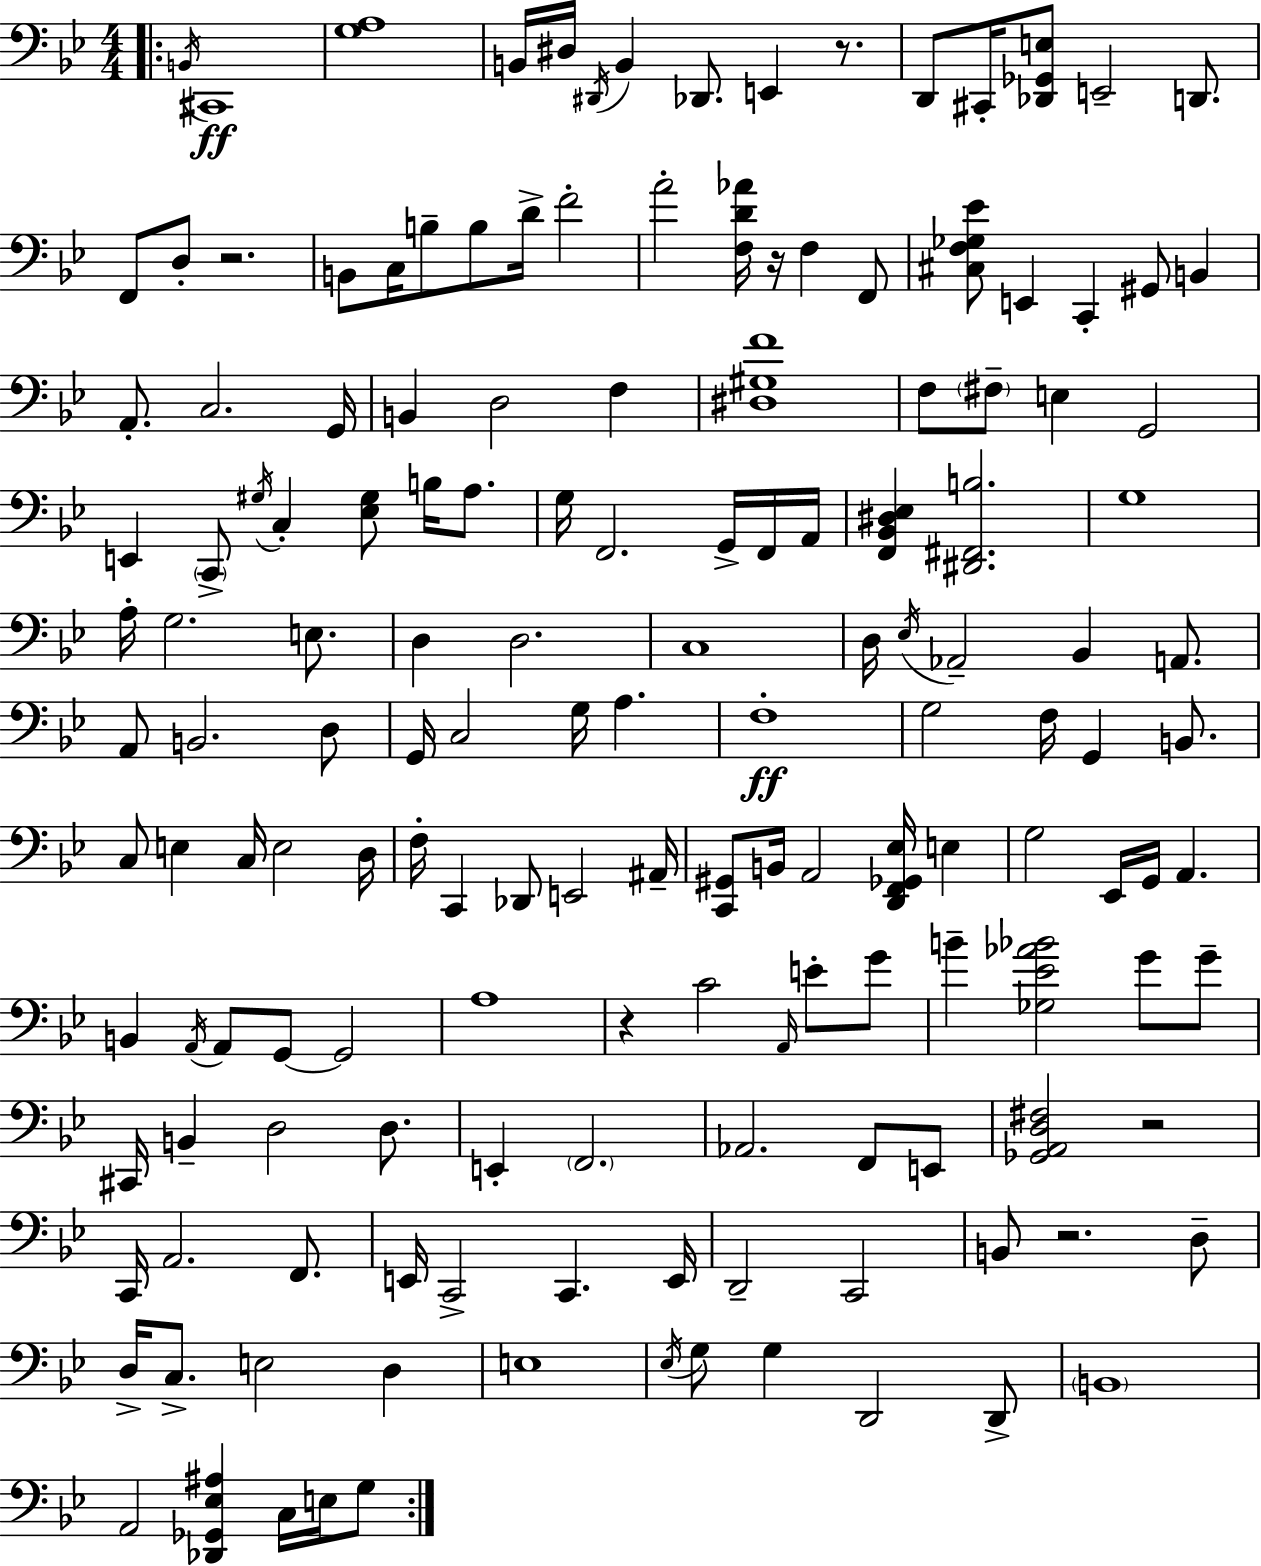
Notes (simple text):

{B2/s} C#2/w [G3,A3]/w B2/s D#3/s {D#2/s} B2/q Db2/e. E2/q R/e. D2/e C#2/s [Db2,Gb2,E3]/e E2/h D2/e. F2/e D3/e R/h. B2/e C3/s B3/e B3/e D4/s F4/h A4/h [F3,D4,Ab4]/s R/s F3/q F2/e [C#3,F3,Gb3,Eb4]/e E2/q C2/q G#2/e B2/q A2/e. C3/h. G2/s B2/q D3/h F3/q [D#3,G#3,F4]/w F3/e F#3/e E3/q G2/h E2/q C2/e {G#3/s} C3/q [Eb3,G#3]/e B3/s A3/e. G3/s F2/h. G2/s F2/s A2/s [F2,Bb2,D#3,Eb3]/q [D#2,F#2,B3]/h. G3/w A3/s G3/h. E3/e. D3/q D3/h. C3/w D3/s {Eb3/s} Ab2/h Bb2/q A2/e. A2/e B2/h. D3/e G2/s C3/h G3/s A3/q. F3/w G3/h F3/s G2/q B2/e. C3/e E3/q C3/s E3/h D3/s F3/s C2/q Db2/e E2/h A#2/s [C2,G#2]/e B2/s A2/h [D2,F2,Gb2,Eb3]/s E3/q G3/h Eb2/s G2/s A2/q. B2/q {A2/s} A2/e G2/e G2/h A3/w R/q C4/h {A2/s} E4/e G4/e B4/q [Gb3,Eb4,Ab4,Bb4]/h G4/e G4/e C#2/s B2/q D3/h D3/e. E2/q F2/h. Ab2/h. F2/e E2/e [Gb2,A2,D3,F#3]/h R/h C2/s A2/h. F2/e. E2/s C2/h C2/q. E2/s D2/h C2/h B2/e R/h. D3/e D3/s C3/e. E3/h D3/q E3/w {Eb3/s} G3/e G3/q D2/h D2/e B2/w A2/h [Db2,Gb2,Eb3,A#3]/q C3/s E3/s G3/e